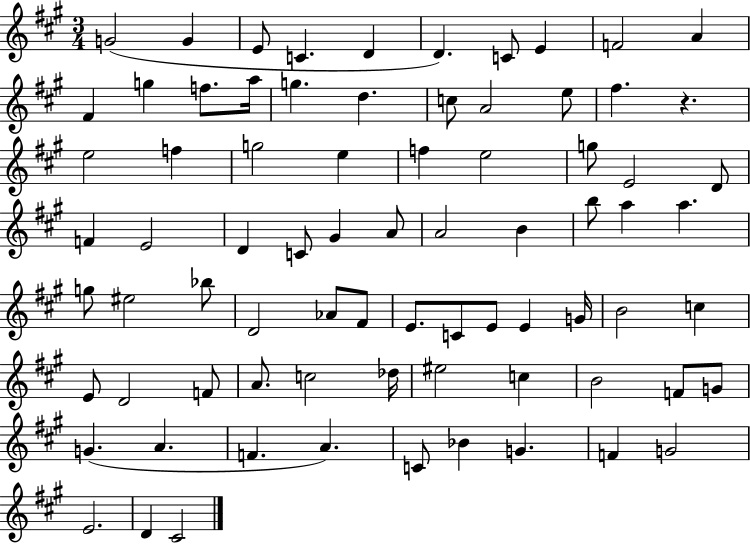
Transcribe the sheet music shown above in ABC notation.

X:1
T:
M:3/4
L:1/8
K:A
(=G4 =G2 | E =C3 D2 | D3) =C E2 | =F4 A2 |
F2 =g2 =f3/2 a/2 | =g3 d3 | =c A4 e | f3 z3 |
e4 =f2 | =g4 e2 | =f2 e4 | =g E4 D |
=F2 E4 | D2 =C G2 A | A4 B2 | b a2 a3 |
=g ^e4 _b | D4 _A F | E3/2 =C E E2 =G/2 | B4 =c2 |
E D4 =F | A3/2 =c4 _d/2 | ^e4 =c2 | B4 =F =G |
(=G3 A3 | =F3 A3) | =C _B2 =G3 | =F2 =G4 |
E6 | D2 C4 |]